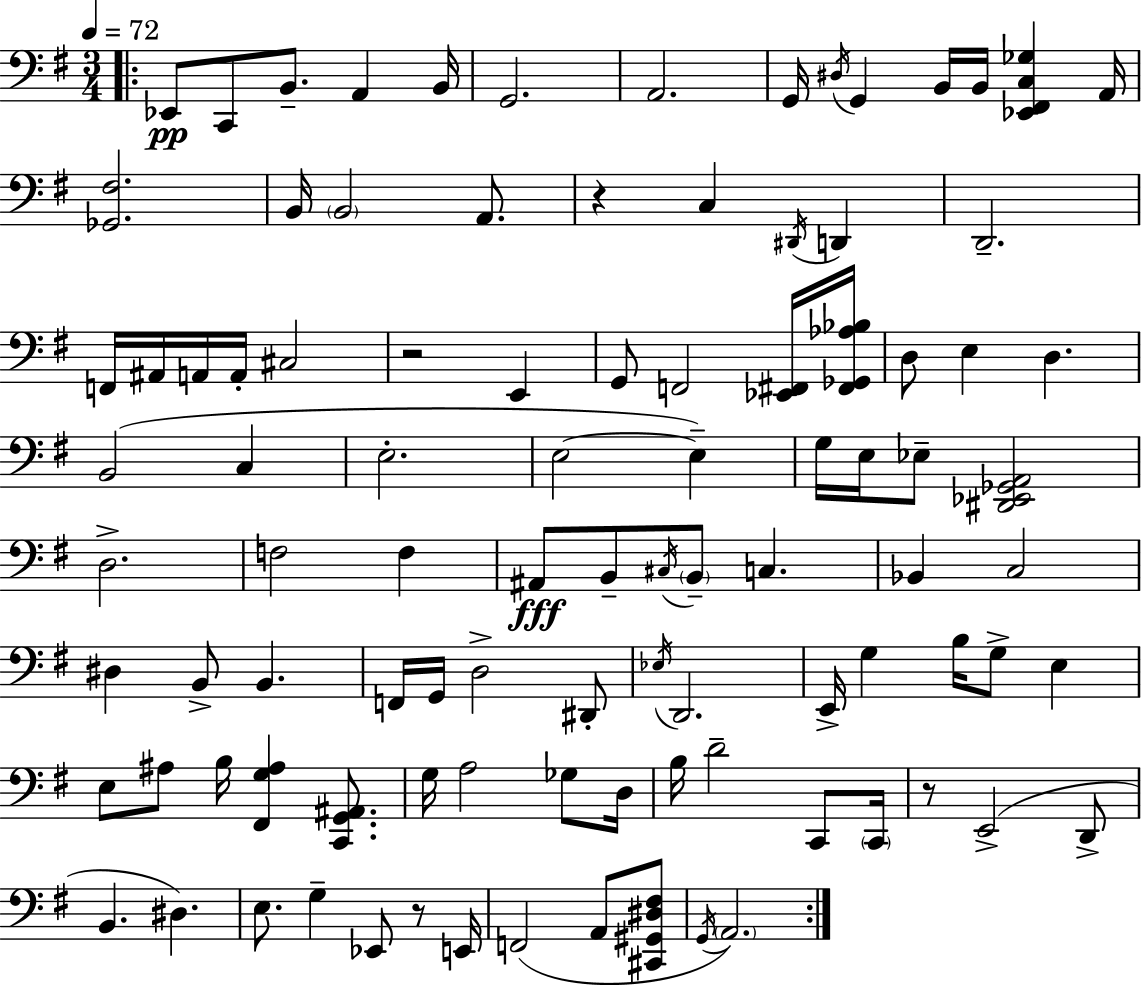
X:1
T:
M:3/4
L:1/8
Q:1/4=72
K:Em clef=bass
|: !pp!_E,, C,, !tenuto!B,,3/2 A,,2 B,,/2 | G,,6 | A,,6 | G,,/2 {/^D,/2} G,,2 B,,/2 B,,/2 [_E,,F,,C,_G,]2 A,,/2 |
[_G,,F,]6 | B,,/2 B,,4 A,,3/2 | z2 C,2 {/^D,,/2} =D,,2 | !tenuto!D,,6 |
=F,,/2 ^A,,/2 =A,,/2 .=A,,/2 ^C,4 | z4 E,,2 | G,, =F,,4 [_E,,^F,,]/2 [^F,,_G,,_A,_B,]/2 | D, E,2 D,3 |
(B,,4 C,2 | .E,6 | E,4- !tenuto!E,2) | G,/2 E,/2 !tenuto!_E, [^D,,_E,,_G,,A,,]4 |
!accent!D,6 | =F,4 =F,2 | !fff!^A,, !tenuto!B,, {/^C,/2} !tenuto!B,, =C,3 | _B,,2 C,4 |
^D,2 !accent!B,, B,,3 | =F,,/2 G,,/2 !accent!D,4 .^D,, | {/_E,/2} D,,6 | !accent!E,,/2 G,2 B,/2 !accent!G, E,2 |
E, ^A, B,/2 [F,,G,^A,]2 [C,,G,,^A,,]3/2 | G,/2 A,4 _G, D,/2 | B,/2 !tenuto!D4 C,, C,,/2 | z (!accent!E,,4 !accent!D,, |
B,,3 ^D,3) | E,3/2 !tenuto!G,2 _E,, z =E,,/2 | (=F,,4 A,, [^C,,^G,,^D,^F,] | {/G,,/2} A,,6) :|